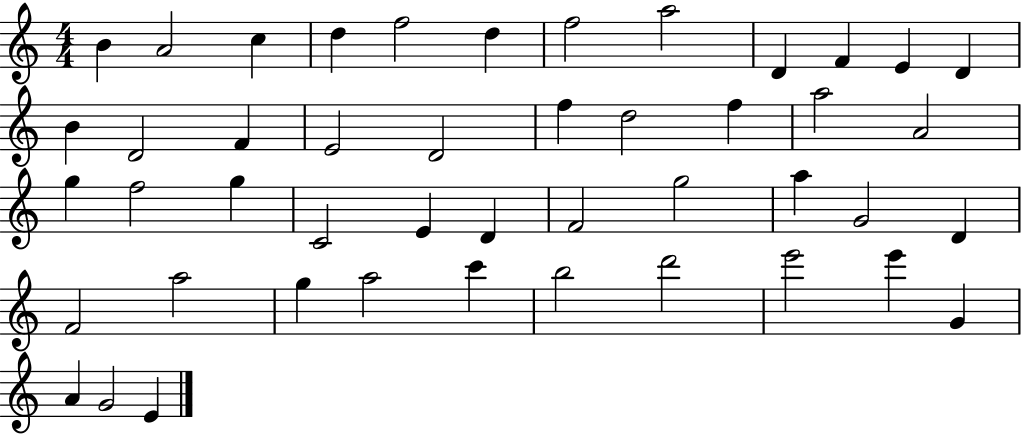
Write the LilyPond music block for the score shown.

{
  \clef treble
  \numericTimeSignature
  \time 4/4
  \key c \major
  b'4 a'2 c''4 | d''4 f''2 d''4 | f''2 a''2 | d'4 f'4 e'4 d'4 | \break b'4 d'2 f'4 | e'2 d'2 | f''4 d''2 f''4 | a''2 a'2 | \break g''4 f''2 g''4 | c'2 e'4 d'4 | f'2 g''2 | a''4 g'2 d'4 | \break f'2 a''2 | g''4 a''2 c'''4 | b''2 d'''2 | e'''2 e'''4 g'4 | \break a'4 g'2 e'4 | \bar "|."
}